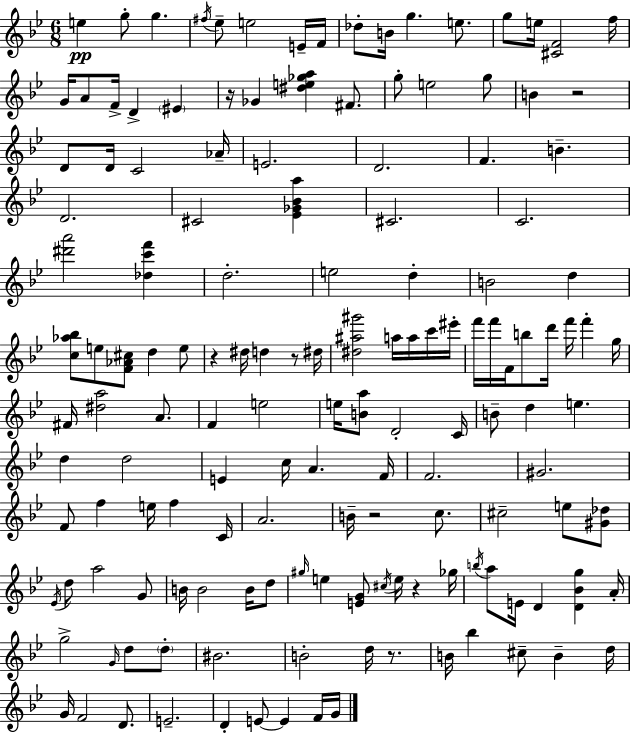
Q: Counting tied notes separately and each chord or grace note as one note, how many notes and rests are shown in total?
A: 148